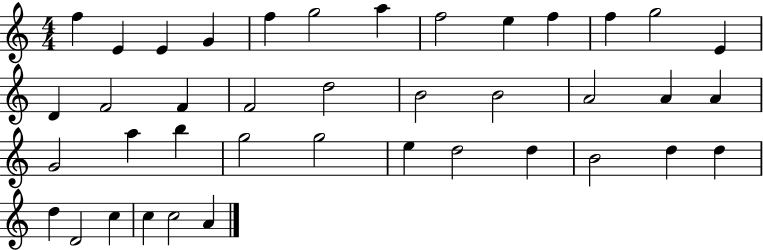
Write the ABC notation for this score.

X:1
T:
M:4/4
L:1/8
K:C
f2 E2 E2 G2 | f2 g4 a2 | f4 e2 f2 | f2 g4 E2 |
D2 F4 F2 | F4 d4 | B4 B4 | A4 A2 A2 |
G4 a2 b2 | g4 g4 | e2 d4 d2 | B4 d2 d2 |
d2 D4 c2 | c2 c4 A2 |]